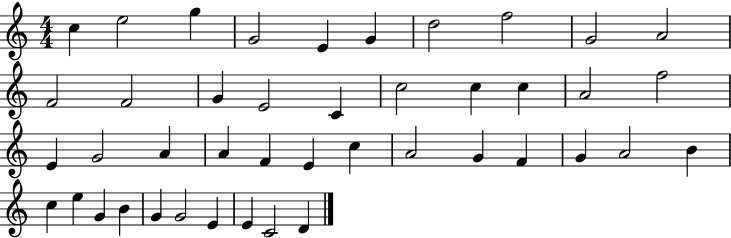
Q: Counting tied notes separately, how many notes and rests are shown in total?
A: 43